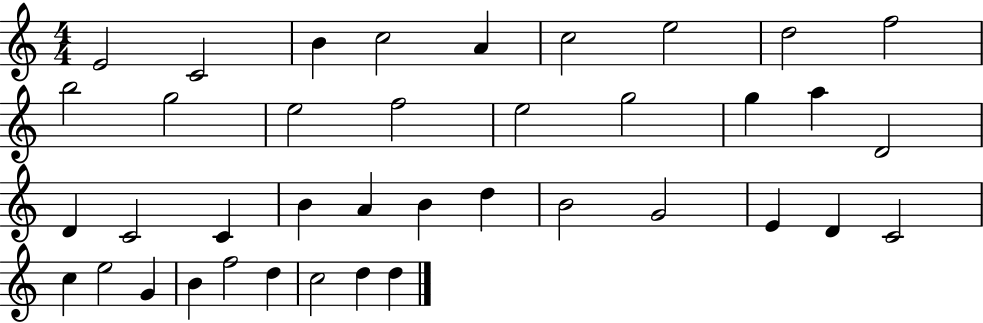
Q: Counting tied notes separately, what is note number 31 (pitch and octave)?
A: C5